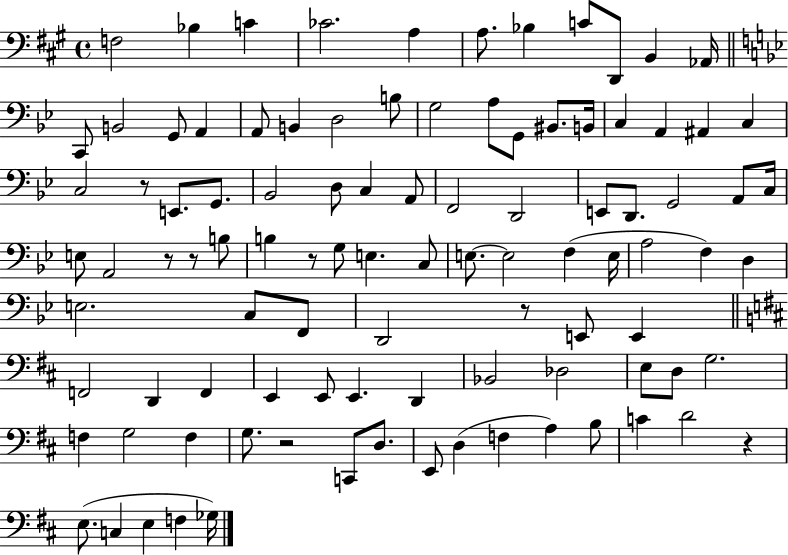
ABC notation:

X:1
T:
M:C
L:1/8
K:A clef=bass
=F,4 _B,2 =C2 | _C6 A,2 | A,3/2 _B,2 =C D,, =B,,2 _A,,/2 ||
K:Bb clef=bass
C,, =B,,4 G,, A,,2 | A,, =B,,2 D,4 =B, | G,4 A, G,, ^B,,3/2 =B,,/2 | C,2 A,,2 ^A,,2 C,2 |
C,4 z =E,,3/2 G,,3/2 | B,,4 D, C,2 A,, | F,,4 D,,4 | =E,, D,,3/2 G,,4 A,, C,/2 |
=E, A,,4 z z =B, | =B,2 z G, =E,3 C, | =E,3/2- =E,4 (F,2 =E,/2 | A,4 F,2) D,2 |
=E,6 C, F,, | D,,4 z =E,, =E,,2 ||
K:D clef=bass
=F,,4 D,,2 =F,,2 | E,,2 E,, E,,3 D,,2 | _B,,4 _D,4 | E, D, G,6 |
=F,2 G,4 =F,2 | G,3/2 z4 =C,, D,3/2 | E,, (D,2 =F,2 A,2) B, | =C2 D4 z2 |
(E,3/2 =C,2 E,2 =F,2 _G,/2) |]